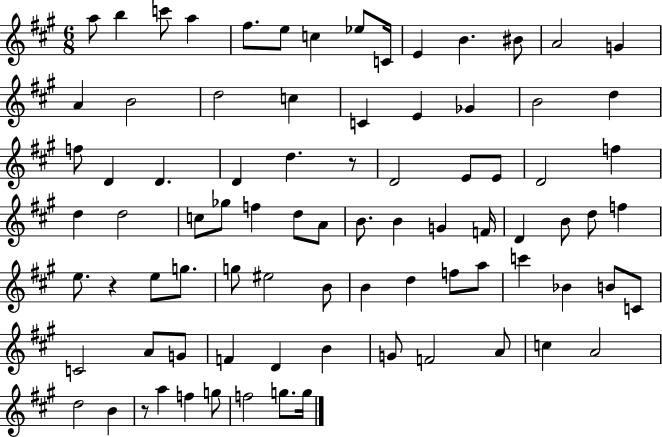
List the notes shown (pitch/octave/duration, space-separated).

A5/e B5/q C6/e A5/q F#5/e. E5/e C5/q Eb5/e C4/s E4/q B4/q. B#4/e A4/h G4/q A4/q B4/h D5/h C5/q C4/q E4/q Gb4/q B4/h D5/q F5/e D4/q D4/q. D4/q D5/q. R/e D4/h E4/e E4/e D4/h F5/q D5/q D5/h C5/e Gb5/e F5/q D5/e A4/e B4/e. B4/q G4/q F4/s D4/q B4/e D5/e F5/q E5/e. R/q E5/e G5/e. G5/e E#5/h B4/e B4/q D5/q F5/e A5/e C6/q Bb4/q B4/e C4/e C4/h A4/e G4/e F4/q D4/q B4/q G4/e F4/h A4/e C5/q A4/h D5/h B4/q R/e A5/q F5/q G5/e F5/h G5/e. G5/s